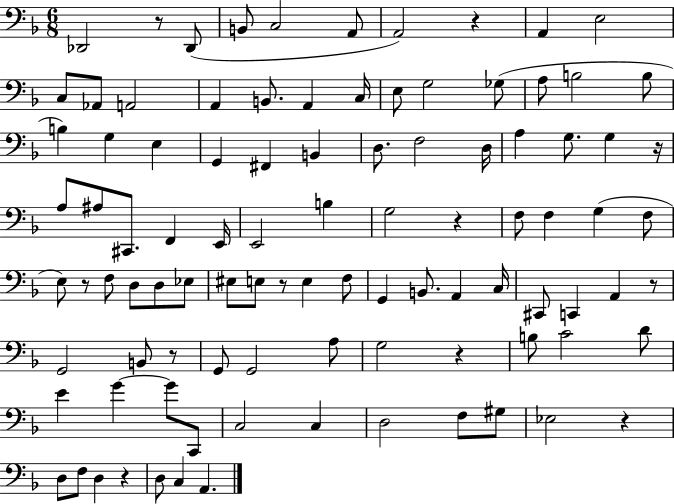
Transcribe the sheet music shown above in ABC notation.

X:1
T:
M:6/8
L:1/8
K:F clef=bass
_D,,4 z (_D,, | =B,, C,4 A,, | A,,4) z2 | A,,2 E,4 |
C, _A,, =A,,4 | A,,2 =B,,3/2 A,,2 C,/2 | E, G,4 (_G, | A, =B,4 =B, |
=B,2) G,2 E,2 | G,,2 ^F,,2 =B,,2 | D,3/2 F,4 D,/2 | A,2 G,3/2 G,2 z/2 |
A, ^A, ^C,,3/2 F,,2 E,,/2 | E,,4 =B,2 | G,4 z2 | F, F,2 (G,2 F, |
E,) z F, D, D, _E, | ^E, =E, z =E,2 F, | G,,2 =B,,3/2 A,,2 C,/2 | ^C,, =C,,2 A,,2 z |
G,,4 =B,, z | G,, G,,4 A, | G,4 z2 | =B, C4 D |
E2 G2- G C,, | C,4 C,2 | D,4 F, ^G, | _E,4 z2 |
D, F, D,2 z2 | D, C,2 A,,3 |]